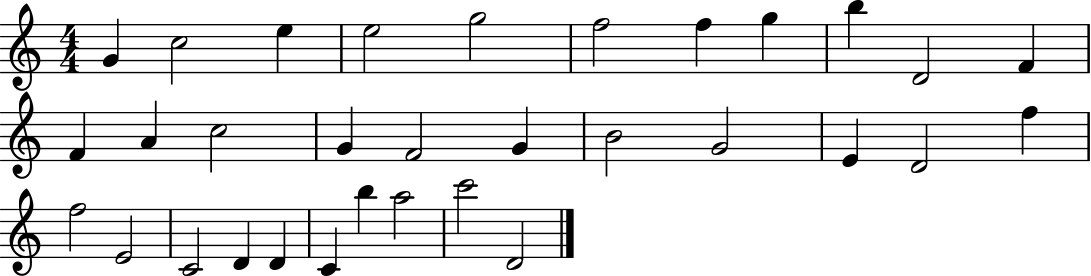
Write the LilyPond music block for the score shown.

{
  \clef treble
  \numericTimeSignature
  \time 4/4
  \key c \major
  g'4 c''2 e''4 | e''2 g''2 | f''2 f''4 g''4 | b''4 d'2 f'4 | \break f'4 a'4 c''2 | g'4 f'2 g'4 | b'2 g'2 | e'4 d'2 f''4 | \break f''2 e'2 | c'2 d'4 d'4 | c'4 b''4 a''2 | c'''2 d'2 | \break \bar "|."
}